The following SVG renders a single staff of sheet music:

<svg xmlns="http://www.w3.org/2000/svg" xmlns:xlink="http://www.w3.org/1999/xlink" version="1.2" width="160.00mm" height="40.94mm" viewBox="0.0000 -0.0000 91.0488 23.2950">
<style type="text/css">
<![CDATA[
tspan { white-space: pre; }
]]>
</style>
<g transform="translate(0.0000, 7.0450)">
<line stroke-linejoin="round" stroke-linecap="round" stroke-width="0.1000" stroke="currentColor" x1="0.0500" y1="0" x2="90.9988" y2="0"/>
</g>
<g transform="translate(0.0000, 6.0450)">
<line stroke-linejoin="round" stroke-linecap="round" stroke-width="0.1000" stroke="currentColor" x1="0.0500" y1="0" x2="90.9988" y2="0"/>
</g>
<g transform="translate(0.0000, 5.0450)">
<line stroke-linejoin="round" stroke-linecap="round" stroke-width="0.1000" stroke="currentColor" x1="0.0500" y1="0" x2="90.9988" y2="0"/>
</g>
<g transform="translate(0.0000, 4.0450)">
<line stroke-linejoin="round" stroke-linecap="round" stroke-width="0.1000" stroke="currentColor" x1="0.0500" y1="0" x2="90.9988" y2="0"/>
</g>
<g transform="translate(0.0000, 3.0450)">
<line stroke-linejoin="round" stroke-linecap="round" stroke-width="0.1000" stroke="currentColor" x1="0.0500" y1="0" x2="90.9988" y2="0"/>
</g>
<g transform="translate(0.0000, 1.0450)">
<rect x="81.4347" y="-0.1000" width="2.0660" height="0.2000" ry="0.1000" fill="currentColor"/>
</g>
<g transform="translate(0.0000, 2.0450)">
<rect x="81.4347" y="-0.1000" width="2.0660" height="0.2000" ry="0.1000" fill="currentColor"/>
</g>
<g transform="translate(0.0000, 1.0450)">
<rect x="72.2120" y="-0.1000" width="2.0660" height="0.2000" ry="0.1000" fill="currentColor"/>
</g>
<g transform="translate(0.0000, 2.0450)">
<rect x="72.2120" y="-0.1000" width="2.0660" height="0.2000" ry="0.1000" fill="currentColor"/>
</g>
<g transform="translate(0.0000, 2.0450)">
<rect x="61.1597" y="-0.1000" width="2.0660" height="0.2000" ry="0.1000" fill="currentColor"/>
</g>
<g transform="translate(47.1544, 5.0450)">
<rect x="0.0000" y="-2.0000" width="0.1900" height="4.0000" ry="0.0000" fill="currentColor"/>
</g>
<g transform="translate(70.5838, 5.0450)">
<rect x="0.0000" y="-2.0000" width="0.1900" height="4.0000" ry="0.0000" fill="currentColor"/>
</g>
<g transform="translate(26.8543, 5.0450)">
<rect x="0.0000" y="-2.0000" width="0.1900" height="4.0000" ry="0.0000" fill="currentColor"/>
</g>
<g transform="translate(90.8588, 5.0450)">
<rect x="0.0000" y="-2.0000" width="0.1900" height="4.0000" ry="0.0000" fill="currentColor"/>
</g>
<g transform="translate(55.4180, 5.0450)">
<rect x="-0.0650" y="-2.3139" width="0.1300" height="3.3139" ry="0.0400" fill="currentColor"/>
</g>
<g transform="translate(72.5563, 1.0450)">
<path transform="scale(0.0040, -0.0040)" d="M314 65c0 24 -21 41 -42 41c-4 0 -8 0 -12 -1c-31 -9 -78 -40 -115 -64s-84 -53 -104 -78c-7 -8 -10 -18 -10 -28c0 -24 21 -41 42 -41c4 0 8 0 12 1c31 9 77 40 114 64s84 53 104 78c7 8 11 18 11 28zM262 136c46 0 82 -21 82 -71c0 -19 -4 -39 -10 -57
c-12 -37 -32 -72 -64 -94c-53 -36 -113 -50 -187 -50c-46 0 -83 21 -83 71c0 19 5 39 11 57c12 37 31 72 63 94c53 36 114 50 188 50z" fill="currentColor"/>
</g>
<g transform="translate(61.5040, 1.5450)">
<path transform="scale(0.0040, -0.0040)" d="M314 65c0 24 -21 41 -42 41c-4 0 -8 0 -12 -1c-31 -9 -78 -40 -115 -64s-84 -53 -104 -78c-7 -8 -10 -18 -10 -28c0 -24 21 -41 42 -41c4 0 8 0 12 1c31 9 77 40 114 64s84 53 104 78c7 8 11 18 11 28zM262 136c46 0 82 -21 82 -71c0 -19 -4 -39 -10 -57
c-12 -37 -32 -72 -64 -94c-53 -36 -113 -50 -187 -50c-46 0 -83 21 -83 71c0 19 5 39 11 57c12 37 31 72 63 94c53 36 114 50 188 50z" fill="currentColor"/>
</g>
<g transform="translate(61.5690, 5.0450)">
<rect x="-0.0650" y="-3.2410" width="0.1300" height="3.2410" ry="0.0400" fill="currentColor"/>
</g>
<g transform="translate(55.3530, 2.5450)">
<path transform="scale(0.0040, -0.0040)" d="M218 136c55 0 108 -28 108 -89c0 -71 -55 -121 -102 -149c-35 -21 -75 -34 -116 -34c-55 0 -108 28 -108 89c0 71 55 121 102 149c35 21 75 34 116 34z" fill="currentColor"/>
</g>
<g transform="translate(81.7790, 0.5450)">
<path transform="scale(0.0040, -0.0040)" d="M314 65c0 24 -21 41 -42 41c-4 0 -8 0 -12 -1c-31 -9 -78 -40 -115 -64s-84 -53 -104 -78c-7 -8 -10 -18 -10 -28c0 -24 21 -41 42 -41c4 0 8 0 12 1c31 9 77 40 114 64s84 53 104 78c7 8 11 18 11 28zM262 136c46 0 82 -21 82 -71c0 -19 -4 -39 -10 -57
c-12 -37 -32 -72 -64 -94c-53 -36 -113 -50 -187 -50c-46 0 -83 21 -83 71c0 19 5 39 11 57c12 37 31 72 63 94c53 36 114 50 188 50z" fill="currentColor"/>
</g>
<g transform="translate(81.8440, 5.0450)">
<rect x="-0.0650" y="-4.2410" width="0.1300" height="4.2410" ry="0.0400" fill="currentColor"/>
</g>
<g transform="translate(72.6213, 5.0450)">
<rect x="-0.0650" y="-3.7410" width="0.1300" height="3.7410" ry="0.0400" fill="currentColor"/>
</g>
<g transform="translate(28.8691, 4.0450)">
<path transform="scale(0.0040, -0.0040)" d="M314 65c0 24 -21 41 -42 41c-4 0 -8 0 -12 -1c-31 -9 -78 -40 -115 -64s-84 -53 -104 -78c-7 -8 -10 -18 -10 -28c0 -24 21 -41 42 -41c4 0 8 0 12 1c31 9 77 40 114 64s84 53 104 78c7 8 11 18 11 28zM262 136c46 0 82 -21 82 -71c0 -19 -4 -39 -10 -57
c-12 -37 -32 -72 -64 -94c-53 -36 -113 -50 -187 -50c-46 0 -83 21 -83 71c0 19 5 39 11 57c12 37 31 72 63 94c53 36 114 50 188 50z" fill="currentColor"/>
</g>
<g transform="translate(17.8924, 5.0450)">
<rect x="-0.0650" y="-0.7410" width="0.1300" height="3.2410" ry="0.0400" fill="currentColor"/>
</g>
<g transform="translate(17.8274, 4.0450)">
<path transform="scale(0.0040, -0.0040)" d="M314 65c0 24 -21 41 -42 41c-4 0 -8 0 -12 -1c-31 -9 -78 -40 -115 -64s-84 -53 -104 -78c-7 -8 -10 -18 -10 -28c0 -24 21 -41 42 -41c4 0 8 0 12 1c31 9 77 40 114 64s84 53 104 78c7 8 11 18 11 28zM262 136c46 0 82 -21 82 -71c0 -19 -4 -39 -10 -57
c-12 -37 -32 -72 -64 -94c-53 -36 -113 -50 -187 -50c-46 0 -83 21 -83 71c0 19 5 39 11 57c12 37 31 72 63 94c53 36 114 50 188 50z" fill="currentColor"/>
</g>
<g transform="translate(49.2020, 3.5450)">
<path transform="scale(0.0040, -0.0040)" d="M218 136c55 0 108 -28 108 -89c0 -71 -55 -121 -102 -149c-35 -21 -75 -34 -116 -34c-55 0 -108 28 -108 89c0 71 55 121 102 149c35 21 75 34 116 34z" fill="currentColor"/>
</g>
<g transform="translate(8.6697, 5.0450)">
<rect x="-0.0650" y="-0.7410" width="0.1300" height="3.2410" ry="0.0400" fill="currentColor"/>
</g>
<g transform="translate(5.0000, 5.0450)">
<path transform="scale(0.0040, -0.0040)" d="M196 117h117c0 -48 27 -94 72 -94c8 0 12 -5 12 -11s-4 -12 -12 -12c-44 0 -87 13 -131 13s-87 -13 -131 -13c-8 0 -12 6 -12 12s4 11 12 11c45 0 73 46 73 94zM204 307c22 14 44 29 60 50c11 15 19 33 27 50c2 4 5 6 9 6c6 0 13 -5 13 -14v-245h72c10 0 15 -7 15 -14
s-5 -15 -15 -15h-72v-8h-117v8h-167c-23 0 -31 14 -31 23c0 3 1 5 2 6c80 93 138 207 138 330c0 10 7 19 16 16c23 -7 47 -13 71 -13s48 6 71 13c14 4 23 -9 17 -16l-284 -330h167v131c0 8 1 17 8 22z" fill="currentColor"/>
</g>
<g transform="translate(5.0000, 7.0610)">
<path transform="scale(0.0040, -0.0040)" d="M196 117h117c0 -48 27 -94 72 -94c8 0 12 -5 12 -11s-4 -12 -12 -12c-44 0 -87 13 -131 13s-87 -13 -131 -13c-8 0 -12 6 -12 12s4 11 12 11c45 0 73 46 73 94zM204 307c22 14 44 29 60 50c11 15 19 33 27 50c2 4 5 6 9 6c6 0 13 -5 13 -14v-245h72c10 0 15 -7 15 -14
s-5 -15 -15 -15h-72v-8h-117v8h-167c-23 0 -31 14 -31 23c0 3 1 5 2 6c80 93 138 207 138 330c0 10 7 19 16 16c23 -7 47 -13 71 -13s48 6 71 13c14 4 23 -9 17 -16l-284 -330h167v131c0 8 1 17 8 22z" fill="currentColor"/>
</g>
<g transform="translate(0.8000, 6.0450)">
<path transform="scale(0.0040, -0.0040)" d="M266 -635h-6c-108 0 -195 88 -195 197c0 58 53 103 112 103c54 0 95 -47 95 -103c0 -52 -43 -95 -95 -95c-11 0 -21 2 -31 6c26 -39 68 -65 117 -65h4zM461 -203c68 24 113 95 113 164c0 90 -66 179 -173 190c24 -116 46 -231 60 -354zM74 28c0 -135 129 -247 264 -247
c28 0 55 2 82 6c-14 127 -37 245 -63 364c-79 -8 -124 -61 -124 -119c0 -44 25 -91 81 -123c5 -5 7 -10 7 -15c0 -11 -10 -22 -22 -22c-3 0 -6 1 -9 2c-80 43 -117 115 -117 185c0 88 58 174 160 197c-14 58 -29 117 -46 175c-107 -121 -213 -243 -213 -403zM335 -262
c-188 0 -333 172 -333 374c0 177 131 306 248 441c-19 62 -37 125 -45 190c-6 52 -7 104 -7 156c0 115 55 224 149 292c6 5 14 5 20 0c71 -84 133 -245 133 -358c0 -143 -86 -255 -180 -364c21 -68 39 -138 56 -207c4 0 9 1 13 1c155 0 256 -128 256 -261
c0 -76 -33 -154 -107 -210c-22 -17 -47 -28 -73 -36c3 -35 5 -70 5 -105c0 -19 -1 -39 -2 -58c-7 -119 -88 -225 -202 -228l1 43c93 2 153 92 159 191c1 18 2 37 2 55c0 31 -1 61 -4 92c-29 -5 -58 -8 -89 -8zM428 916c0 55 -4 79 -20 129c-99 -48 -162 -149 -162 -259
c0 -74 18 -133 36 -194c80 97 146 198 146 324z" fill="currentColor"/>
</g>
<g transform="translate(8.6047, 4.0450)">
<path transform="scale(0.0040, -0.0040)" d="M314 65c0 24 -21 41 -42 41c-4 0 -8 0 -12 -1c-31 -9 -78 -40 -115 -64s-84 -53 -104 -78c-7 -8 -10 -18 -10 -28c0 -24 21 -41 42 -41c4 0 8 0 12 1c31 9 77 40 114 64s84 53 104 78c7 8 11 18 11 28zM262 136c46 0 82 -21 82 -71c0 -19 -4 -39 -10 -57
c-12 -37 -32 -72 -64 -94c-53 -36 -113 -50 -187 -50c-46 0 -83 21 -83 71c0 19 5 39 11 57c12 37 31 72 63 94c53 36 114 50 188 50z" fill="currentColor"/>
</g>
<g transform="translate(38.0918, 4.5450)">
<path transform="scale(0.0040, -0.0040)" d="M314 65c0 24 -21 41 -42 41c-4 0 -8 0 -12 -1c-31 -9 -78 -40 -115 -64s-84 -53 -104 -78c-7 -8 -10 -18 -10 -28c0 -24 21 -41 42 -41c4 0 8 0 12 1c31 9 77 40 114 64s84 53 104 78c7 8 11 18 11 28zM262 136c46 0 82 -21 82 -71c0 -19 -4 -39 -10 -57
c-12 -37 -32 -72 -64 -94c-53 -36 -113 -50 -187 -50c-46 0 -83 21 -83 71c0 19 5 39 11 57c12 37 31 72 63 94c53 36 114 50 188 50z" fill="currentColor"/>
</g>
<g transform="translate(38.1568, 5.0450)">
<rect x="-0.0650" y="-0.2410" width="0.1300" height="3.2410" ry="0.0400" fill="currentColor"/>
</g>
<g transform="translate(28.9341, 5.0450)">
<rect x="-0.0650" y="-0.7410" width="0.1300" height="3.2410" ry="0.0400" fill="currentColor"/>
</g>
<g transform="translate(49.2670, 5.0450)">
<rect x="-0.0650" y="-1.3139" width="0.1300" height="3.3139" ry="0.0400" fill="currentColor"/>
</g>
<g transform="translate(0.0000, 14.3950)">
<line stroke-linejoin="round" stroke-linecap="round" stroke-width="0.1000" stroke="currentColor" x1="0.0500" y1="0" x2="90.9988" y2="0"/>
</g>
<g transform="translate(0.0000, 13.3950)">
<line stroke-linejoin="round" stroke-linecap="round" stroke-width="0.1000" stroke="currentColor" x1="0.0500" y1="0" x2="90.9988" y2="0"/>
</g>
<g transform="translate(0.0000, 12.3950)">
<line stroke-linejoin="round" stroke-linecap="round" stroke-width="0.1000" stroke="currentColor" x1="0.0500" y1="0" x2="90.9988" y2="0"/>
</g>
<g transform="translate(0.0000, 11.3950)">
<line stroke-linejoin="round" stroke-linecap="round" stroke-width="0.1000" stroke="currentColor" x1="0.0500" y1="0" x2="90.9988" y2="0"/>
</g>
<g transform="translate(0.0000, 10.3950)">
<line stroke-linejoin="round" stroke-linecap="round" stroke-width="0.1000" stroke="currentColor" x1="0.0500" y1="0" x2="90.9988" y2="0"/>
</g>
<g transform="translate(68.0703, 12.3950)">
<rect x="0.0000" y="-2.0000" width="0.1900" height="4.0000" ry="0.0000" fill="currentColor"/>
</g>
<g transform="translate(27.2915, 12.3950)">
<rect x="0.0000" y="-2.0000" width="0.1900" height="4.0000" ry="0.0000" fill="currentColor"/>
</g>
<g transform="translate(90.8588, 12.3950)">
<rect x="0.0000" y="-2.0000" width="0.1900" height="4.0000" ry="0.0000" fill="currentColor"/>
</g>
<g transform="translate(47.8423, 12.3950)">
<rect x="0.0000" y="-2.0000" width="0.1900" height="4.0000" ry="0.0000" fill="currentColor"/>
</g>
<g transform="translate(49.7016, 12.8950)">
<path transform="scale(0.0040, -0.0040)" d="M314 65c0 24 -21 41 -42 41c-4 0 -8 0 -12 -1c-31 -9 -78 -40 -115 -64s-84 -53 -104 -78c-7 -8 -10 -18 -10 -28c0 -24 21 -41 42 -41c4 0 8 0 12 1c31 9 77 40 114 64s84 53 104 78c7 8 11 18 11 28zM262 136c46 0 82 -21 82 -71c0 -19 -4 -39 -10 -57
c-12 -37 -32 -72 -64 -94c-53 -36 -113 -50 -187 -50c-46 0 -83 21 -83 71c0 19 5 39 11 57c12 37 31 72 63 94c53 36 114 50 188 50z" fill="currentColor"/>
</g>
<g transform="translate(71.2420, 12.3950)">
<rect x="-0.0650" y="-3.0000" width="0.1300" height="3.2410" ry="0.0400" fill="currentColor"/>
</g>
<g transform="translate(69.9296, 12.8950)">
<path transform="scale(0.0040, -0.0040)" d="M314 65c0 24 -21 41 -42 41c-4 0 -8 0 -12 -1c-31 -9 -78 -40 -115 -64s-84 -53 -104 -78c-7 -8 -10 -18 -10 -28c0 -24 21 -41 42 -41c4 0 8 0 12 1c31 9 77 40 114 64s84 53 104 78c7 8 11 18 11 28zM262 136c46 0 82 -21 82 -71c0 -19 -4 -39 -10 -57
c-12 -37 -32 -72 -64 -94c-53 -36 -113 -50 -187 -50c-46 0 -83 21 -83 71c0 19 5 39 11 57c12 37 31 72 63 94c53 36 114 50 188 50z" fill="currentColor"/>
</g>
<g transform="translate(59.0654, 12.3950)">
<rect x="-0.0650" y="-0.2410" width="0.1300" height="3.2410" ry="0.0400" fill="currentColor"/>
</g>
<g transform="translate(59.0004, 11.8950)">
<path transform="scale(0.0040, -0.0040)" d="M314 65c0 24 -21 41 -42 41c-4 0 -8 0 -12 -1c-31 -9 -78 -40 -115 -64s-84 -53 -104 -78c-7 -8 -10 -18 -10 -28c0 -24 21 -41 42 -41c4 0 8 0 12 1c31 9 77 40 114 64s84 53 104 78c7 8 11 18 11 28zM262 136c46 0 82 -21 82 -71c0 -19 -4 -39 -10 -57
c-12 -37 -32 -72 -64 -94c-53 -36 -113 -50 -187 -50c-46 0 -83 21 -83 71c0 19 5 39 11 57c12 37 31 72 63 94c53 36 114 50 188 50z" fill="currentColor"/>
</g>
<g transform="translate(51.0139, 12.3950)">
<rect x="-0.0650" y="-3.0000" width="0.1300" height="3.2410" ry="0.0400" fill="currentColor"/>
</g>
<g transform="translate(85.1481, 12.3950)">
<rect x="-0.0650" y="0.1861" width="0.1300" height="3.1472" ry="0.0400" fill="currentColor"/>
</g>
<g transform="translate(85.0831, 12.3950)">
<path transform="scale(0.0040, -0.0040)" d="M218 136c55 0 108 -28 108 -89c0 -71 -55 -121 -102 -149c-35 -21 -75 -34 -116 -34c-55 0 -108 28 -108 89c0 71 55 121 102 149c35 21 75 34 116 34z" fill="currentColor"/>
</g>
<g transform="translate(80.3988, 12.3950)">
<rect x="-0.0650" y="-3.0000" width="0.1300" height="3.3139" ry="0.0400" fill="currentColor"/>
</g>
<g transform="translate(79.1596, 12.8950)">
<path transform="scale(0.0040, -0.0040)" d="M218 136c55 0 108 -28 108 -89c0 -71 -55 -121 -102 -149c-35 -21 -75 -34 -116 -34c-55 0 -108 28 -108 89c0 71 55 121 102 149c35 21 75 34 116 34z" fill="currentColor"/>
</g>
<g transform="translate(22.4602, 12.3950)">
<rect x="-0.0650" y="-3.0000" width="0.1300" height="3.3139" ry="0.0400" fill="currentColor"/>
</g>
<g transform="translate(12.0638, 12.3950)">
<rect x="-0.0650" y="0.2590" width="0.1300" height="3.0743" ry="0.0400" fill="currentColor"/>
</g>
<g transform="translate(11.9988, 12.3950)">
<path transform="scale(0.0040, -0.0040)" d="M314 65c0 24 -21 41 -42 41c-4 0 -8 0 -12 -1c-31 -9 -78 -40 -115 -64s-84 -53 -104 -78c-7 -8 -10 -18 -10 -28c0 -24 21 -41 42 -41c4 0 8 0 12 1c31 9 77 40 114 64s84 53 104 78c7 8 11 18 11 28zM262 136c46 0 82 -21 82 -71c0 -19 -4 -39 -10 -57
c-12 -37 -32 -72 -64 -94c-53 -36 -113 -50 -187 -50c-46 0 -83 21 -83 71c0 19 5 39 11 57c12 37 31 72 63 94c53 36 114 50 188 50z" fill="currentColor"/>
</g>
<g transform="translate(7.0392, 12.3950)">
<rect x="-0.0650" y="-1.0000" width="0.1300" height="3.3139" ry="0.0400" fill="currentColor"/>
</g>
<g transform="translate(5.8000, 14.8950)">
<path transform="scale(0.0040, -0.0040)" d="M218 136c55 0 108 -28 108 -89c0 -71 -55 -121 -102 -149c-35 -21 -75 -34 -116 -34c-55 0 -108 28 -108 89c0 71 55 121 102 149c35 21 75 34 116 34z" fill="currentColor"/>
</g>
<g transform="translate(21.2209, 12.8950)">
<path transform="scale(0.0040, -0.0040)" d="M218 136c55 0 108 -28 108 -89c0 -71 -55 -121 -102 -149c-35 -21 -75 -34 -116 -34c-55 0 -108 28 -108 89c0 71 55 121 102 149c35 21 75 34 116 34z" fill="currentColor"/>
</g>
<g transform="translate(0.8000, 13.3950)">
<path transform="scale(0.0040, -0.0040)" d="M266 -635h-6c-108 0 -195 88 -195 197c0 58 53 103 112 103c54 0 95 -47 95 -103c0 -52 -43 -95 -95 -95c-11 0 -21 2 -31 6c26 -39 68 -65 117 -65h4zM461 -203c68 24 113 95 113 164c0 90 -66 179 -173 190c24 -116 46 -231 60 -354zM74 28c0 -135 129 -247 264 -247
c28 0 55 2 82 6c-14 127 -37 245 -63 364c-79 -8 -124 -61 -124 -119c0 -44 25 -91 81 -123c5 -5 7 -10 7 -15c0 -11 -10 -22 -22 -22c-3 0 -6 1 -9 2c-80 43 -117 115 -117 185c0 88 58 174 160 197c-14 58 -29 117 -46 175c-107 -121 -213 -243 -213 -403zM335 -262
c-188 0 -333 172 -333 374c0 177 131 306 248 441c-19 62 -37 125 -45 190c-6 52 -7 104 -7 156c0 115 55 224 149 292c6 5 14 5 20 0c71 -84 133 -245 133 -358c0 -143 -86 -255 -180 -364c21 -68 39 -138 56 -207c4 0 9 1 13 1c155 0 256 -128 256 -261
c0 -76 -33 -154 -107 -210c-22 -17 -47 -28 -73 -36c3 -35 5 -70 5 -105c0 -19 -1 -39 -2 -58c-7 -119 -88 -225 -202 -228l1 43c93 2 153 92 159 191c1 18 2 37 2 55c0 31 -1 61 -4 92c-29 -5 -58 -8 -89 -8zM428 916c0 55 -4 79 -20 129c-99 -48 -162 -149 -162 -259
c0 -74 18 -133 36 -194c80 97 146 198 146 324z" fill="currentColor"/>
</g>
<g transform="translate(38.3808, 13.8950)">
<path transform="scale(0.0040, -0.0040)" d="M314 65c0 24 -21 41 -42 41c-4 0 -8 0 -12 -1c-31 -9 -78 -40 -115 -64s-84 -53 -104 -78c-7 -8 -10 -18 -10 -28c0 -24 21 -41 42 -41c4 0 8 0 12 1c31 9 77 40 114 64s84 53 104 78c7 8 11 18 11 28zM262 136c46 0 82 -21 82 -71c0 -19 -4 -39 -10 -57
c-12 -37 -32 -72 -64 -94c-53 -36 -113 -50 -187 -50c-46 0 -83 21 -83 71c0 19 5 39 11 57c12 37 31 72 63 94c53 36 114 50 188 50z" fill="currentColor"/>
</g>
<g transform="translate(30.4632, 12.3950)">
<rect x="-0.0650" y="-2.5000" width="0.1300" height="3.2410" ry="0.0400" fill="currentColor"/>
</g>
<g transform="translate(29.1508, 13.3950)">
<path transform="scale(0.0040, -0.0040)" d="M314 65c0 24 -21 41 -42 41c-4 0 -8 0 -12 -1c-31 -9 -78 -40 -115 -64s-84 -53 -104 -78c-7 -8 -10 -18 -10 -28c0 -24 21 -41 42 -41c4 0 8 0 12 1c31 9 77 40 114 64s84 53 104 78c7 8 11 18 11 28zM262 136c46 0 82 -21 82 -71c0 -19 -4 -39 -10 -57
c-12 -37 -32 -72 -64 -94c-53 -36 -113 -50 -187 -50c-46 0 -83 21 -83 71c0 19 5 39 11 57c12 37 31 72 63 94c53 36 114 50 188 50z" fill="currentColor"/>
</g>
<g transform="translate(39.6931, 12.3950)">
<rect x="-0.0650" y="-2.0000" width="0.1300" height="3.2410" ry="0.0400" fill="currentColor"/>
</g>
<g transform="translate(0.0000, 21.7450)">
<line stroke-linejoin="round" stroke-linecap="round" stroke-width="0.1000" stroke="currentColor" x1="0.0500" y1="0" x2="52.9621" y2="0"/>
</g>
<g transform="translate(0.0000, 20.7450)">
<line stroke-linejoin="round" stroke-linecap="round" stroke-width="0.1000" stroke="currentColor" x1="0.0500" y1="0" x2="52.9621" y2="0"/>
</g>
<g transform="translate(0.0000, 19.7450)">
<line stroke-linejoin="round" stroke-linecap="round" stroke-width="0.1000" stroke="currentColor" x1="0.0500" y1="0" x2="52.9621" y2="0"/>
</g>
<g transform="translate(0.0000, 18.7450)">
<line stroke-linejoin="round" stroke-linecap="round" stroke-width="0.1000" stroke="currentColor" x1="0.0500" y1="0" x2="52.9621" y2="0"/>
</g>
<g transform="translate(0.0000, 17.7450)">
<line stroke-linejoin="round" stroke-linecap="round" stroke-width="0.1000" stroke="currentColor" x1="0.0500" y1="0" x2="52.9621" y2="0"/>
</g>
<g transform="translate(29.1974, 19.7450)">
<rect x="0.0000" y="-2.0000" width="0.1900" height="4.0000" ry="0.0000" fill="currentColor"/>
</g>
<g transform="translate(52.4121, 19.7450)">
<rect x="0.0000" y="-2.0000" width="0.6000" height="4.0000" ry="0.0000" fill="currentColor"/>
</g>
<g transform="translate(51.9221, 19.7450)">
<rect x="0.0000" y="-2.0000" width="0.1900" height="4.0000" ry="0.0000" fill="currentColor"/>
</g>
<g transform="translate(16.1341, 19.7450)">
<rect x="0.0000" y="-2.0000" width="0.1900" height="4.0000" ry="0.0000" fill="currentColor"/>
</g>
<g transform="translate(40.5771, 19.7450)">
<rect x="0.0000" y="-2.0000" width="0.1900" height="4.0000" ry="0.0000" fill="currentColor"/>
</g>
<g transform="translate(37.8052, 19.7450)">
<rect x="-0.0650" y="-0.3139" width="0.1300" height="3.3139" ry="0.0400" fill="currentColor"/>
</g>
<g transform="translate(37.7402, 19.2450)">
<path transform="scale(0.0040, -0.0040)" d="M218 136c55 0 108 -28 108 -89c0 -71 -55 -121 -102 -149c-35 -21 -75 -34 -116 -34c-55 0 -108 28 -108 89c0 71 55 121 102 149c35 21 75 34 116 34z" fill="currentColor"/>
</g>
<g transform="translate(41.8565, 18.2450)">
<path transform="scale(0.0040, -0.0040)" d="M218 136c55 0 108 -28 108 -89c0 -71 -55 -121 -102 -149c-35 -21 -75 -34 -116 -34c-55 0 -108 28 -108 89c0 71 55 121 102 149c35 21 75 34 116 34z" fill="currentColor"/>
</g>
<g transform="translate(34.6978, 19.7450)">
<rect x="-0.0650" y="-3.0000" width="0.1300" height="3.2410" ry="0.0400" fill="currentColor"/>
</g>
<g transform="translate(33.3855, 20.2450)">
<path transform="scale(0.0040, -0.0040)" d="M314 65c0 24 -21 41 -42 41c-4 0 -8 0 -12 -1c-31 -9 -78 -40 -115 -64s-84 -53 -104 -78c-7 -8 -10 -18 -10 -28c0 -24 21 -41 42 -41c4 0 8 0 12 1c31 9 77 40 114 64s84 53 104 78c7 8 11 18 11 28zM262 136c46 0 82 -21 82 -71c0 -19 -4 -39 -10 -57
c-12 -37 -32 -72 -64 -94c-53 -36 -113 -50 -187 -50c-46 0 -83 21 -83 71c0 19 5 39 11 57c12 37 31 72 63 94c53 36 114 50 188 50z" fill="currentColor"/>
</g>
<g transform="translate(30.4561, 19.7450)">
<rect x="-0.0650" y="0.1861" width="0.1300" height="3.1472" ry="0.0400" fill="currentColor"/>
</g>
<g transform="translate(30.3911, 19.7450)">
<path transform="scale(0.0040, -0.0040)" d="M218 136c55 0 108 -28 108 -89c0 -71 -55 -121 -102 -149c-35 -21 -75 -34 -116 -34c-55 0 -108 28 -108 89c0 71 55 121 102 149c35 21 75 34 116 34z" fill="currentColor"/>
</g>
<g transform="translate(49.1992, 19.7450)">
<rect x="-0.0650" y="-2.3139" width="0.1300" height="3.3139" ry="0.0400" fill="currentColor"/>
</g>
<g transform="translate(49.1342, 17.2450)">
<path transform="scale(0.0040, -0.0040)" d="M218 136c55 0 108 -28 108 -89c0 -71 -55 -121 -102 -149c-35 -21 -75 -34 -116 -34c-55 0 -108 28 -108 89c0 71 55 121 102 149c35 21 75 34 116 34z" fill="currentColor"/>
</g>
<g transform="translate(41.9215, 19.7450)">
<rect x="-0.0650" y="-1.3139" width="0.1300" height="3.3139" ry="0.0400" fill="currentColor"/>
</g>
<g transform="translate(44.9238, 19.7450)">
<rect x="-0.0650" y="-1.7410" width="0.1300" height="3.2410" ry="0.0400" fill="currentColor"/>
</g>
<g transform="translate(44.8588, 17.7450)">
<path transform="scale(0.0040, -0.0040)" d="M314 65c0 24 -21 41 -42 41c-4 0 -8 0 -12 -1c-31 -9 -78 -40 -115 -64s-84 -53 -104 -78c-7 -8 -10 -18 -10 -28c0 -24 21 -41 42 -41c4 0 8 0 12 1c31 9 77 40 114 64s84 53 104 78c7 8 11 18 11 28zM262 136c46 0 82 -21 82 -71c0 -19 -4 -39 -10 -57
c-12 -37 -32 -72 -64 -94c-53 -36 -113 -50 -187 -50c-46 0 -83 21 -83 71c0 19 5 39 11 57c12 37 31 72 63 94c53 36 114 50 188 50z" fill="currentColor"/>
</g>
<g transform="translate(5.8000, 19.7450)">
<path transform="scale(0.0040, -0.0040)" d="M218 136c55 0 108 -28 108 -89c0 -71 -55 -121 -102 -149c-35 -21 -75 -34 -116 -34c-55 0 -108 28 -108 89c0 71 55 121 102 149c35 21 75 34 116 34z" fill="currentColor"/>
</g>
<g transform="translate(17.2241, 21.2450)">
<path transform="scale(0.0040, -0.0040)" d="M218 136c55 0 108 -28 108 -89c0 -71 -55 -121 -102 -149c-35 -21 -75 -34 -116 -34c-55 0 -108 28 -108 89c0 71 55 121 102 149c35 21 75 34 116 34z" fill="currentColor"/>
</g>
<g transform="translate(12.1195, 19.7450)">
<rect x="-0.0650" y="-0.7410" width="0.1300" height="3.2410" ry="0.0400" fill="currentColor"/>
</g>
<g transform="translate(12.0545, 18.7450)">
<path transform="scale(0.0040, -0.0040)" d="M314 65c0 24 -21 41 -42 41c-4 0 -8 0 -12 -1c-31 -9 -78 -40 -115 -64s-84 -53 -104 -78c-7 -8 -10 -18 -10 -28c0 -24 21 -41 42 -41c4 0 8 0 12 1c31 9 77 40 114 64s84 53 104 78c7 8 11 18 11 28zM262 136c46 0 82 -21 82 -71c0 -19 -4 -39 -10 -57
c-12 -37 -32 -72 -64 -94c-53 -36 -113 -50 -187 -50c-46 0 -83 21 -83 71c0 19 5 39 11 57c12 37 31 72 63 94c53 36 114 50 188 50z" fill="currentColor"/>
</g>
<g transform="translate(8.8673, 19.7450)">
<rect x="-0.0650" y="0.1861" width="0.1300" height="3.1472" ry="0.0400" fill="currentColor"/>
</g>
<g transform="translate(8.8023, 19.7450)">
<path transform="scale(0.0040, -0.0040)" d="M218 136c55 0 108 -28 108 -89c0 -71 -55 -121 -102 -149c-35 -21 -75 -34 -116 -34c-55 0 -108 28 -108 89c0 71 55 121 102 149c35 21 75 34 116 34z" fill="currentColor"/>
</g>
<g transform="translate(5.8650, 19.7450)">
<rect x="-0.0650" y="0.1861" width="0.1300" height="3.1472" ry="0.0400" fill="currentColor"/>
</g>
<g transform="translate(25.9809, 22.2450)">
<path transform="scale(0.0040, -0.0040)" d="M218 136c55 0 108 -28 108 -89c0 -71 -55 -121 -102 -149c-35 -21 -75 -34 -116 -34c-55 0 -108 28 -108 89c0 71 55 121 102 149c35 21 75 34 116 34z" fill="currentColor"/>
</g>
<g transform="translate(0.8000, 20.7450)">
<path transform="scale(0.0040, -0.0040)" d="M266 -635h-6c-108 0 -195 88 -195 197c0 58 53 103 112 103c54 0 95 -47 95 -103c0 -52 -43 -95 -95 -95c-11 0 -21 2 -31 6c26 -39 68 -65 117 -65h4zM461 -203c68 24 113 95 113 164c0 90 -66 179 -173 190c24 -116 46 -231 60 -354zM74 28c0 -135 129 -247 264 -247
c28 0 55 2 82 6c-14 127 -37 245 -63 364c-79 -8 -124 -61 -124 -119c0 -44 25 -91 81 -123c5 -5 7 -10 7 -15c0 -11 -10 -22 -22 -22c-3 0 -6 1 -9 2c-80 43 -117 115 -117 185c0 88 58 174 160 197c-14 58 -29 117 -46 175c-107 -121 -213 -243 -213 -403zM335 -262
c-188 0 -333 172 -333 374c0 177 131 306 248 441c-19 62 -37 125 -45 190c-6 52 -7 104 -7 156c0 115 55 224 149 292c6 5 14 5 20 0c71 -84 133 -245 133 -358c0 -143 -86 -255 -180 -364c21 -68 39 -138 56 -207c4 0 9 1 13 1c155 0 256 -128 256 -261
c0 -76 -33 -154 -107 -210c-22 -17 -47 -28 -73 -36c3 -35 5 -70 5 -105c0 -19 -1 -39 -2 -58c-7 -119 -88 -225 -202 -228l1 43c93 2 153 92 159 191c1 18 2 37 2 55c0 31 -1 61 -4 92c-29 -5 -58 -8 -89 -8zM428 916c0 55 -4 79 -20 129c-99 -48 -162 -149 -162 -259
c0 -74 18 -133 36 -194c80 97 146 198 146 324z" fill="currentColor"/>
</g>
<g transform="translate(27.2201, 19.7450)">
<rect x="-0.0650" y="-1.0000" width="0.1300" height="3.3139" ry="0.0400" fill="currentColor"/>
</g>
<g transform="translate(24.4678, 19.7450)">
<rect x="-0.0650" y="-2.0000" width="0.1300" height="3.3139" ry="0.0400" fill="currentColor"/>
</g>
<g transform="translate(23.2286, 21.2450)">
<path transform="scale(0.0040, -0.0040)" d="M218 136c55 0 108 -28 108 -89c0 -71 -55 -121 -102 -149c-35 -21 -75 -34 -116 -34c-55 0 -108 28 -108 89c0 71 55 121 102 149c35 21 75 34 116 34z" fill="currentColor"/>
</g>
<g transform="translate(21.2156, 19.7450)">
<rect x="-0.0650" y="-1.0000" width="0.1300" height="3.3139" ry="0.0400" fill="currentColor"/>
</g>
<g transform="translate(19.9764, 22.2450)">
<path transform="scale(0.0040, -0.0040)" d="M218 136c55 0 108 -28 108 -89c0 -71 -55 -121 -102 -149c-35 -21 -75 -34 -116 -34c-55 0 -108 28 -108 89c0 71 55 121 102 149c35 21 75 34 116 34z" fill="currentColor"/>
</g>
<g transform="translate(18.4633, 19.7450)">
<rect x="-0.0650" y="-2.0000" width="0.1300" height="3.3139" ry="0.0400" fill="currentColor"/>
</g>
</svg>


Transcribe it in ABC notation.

X:1
T:
M:4/4
L:1/8
K:C
d4 d4 | d4 c4 | e2 g2 b4 | c'4 d'4 |
D2 B4 A2 | G4 F4 | A4 c4 | A4 A2 B2 |
B2 B2 d4 | F2 D2 F2 D2 | B2 A4 c2 | e2 f4 g2 |]